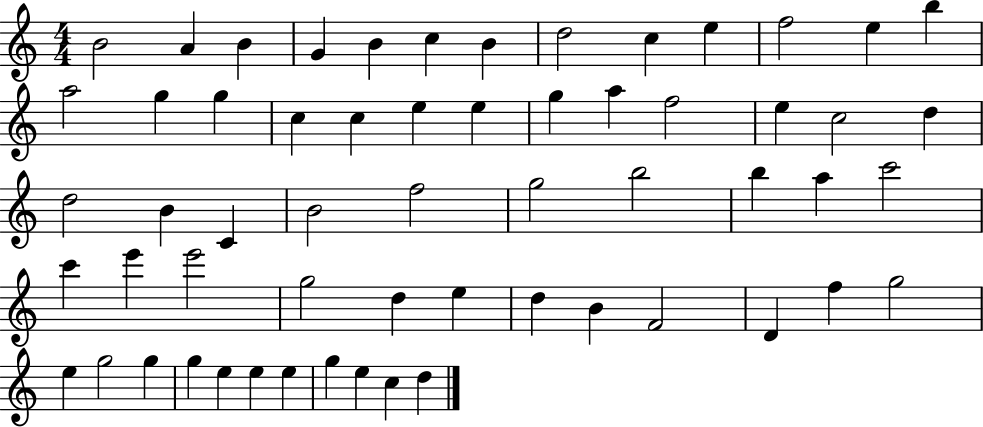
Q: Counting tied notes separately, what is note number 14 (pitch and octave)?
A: A5